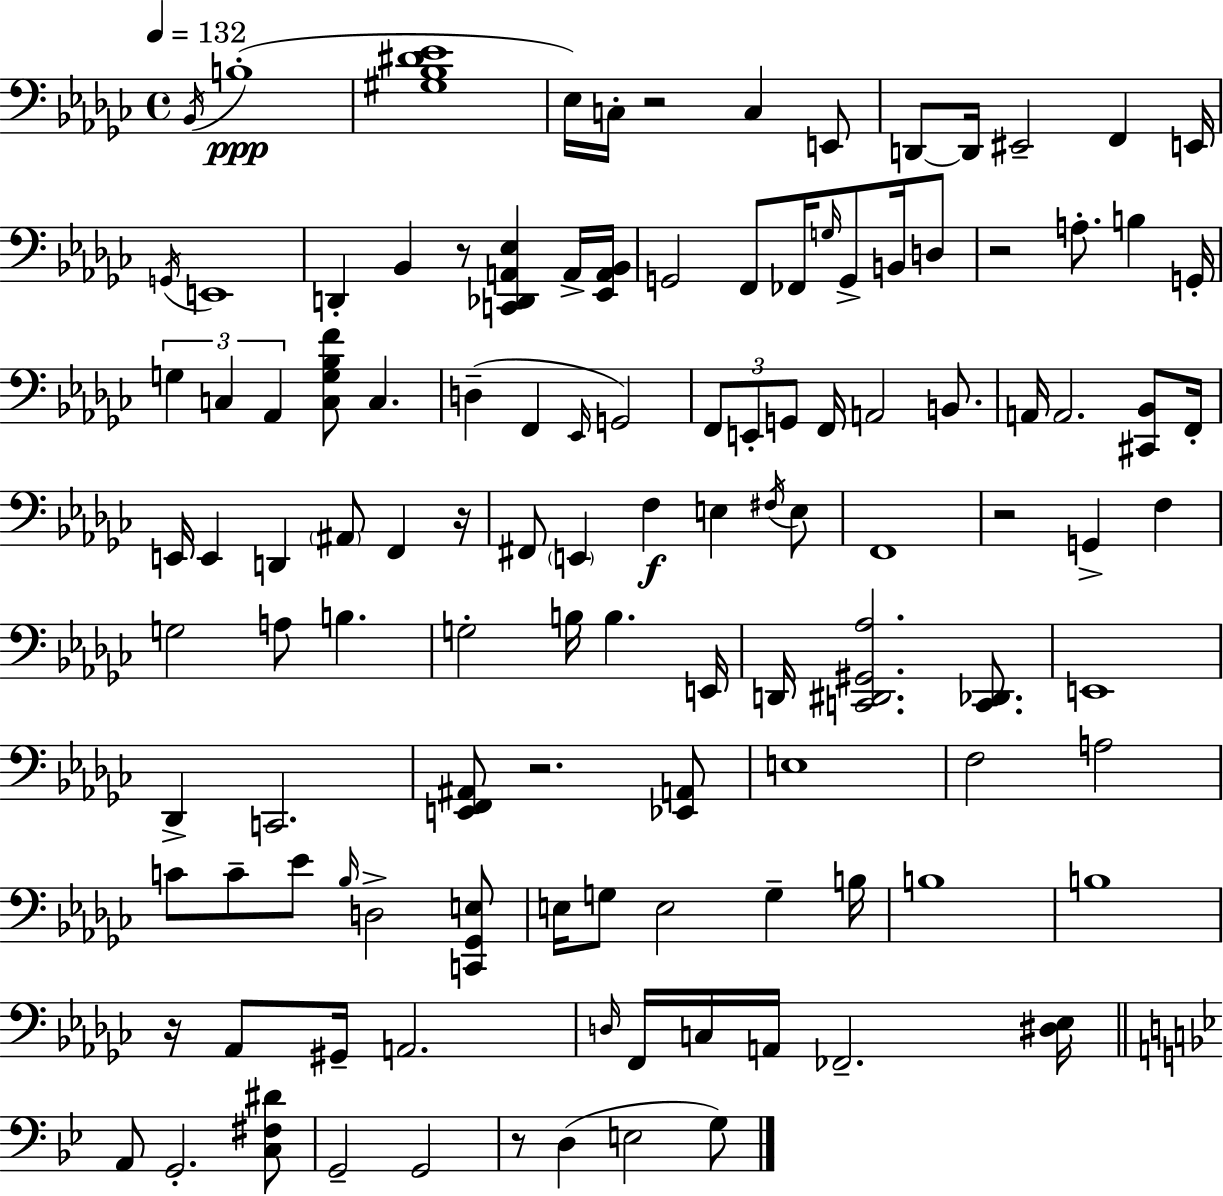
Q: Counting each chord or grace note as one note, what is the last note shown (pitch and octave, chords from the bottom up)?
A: G3